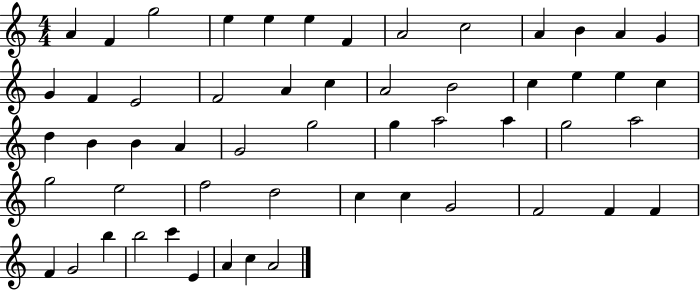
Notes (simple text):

A4/q F4/q G5/h E5/q E5/q E5/q F4/q A4/h C5/h A4/q B4/q A4/q G4/q G4/q F4/q E4/h F4/h A4/q C5/q A4/h B4/h C5/q E5/q E5/q C5/q D5/q B4/q B4/q A4/q G4/h G5/h G5/q A5/h A5/q G5/h A5/h G5/h E5/h F5/h D5/h C5/q C5/q G4/h F4/h F4/q F4/q F4/q G4/h B5/q B5/h C6/q E4/q A4/q C5/q A4/h